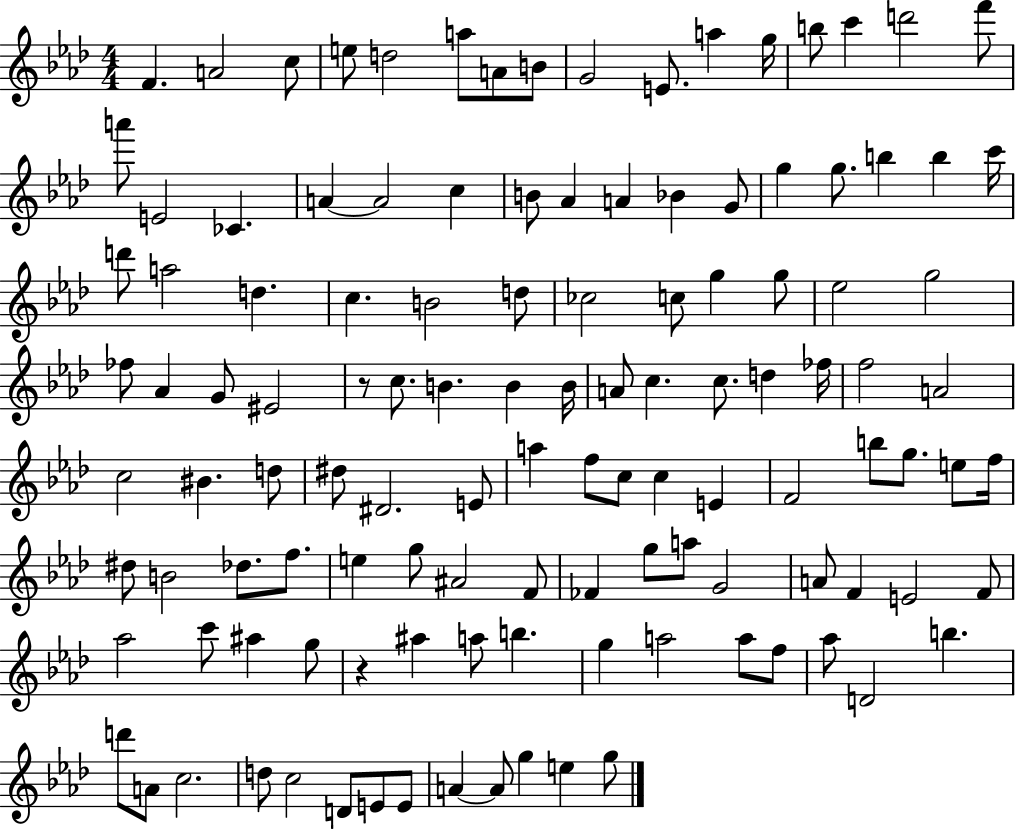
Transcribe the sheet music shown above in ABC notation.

X:1
T:
M:4/4
L:1/8
K:Ab
F3 =A4 c | =e =d4 =a =A =B | G4 =E3/2 =a2 g/2 | =b c'2 =d'4 f' |
=a' =E4 _C3 | =A2- =A4 c2 | =B A2 =A2 _B2 G | g2 g3/2 =b2 =b2 c'/2 |
=d' =a4 =d3 | c3 =B4 =d | _c4 =c g2 g | e4 g4 |
_f A2 G ^E4 | z c3/2 =B3 =B2 =B/2 | =A c3 c3/2 =d2 _f/2 | f4 =A4 |
c4 ^B3 =d | ^d ^D6 =E | =a2 f c c2 =E2 | F4 =b g3/2 =e f/2 |
^d =B4 _d3/2 f3/2 | =e2 g ^A4 F | _F2 g =a G4 | =A F2 =E4 F |
a4 c' ^a2 g | z2 ^a2 =a =b3 | g2 =a4 =a f | a =D4 =b3 |
=d' =A c6 | =d c4 =D =E =E | =A2- =A g2 =e2 g |]